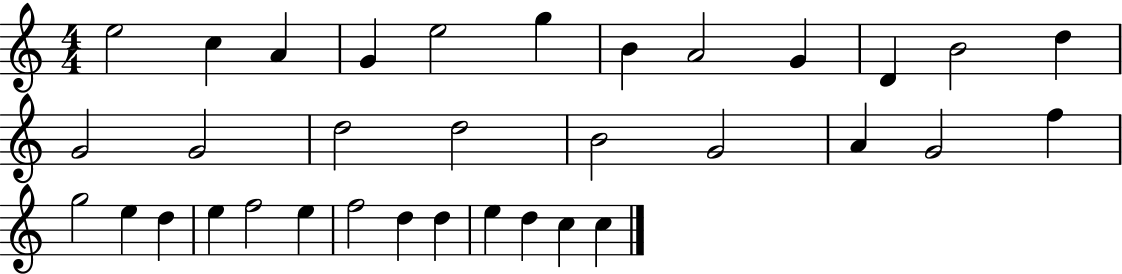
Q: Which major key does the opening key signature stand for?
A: C major